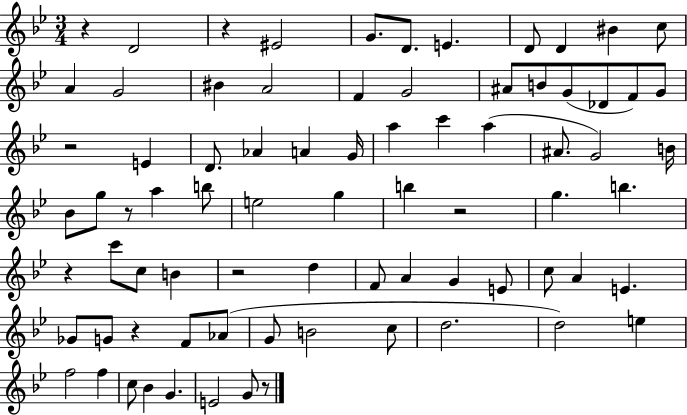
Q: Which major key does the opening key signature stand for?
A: Bb major